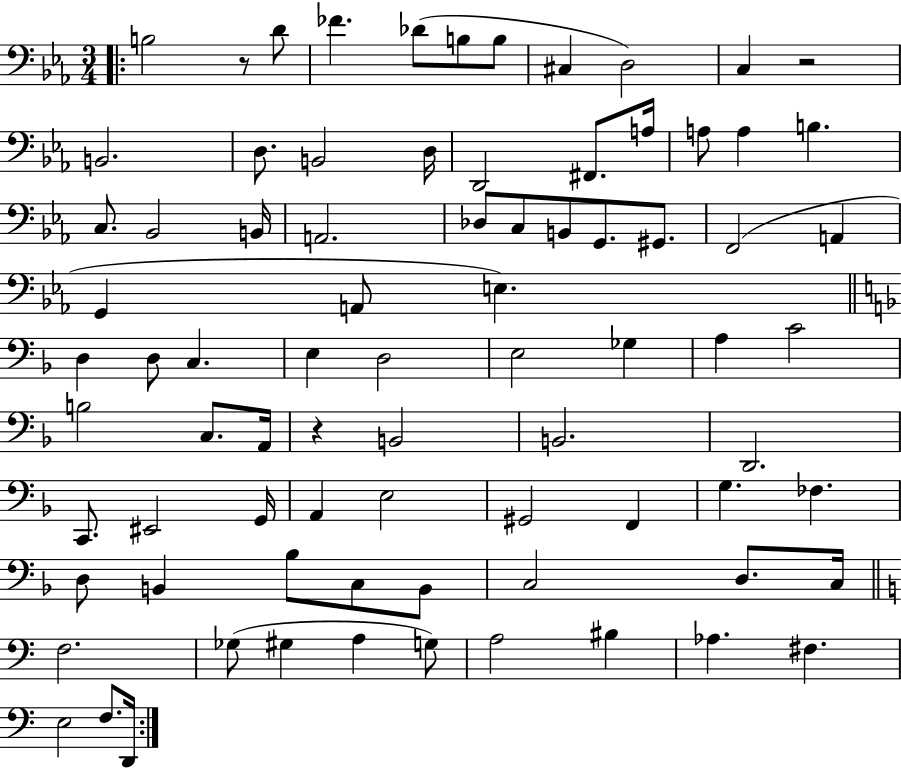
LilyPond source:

{
  \clef bass
  \numericTimeSignature
  \time 3/4
  \key ees \major
  \repeat volta 2 { \bar ".|:" b2 r8 d'8 | fes'4. des'8( b8 b8 | cis4 d2) | c4 r2 | \break b,2. | d8. b,2 d16 | d,2 fis,8. a16 | a8 a4 b4. | \break c8. bes,2 b,16 | a,2. | des8 c8 b,8 g,8. gis,8. | f,2( a,4 | \break g,4 a,8 e4.) | \bar "||" \break \key f \major d4 d8 c4. | e4 d2 | e2 ges4 | a4 c'2 | \break b2 c8. a,16 | r4 b,2 | b,2. | d,2. | \break c,8. eis,2 g,16 | a,4 e2 | gis,2 f,4 | g4. fes4. | \break d8 b,4 bes8 c8 b,8 | c2 d8. c16 | \bar "||" \break \key c \major f2. | ges8( gis4 a4 g8) | a2 bis4 | aes4. fis4. | \break e2 f8. d,16 | }
}